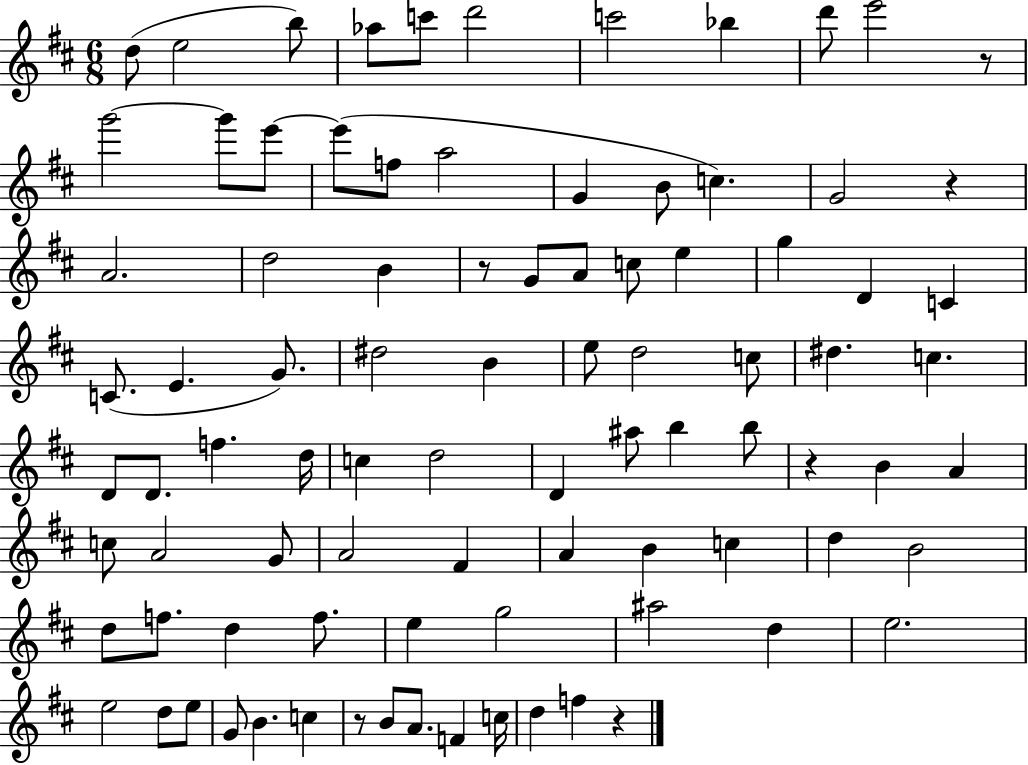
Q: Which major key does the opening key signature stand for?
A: D major